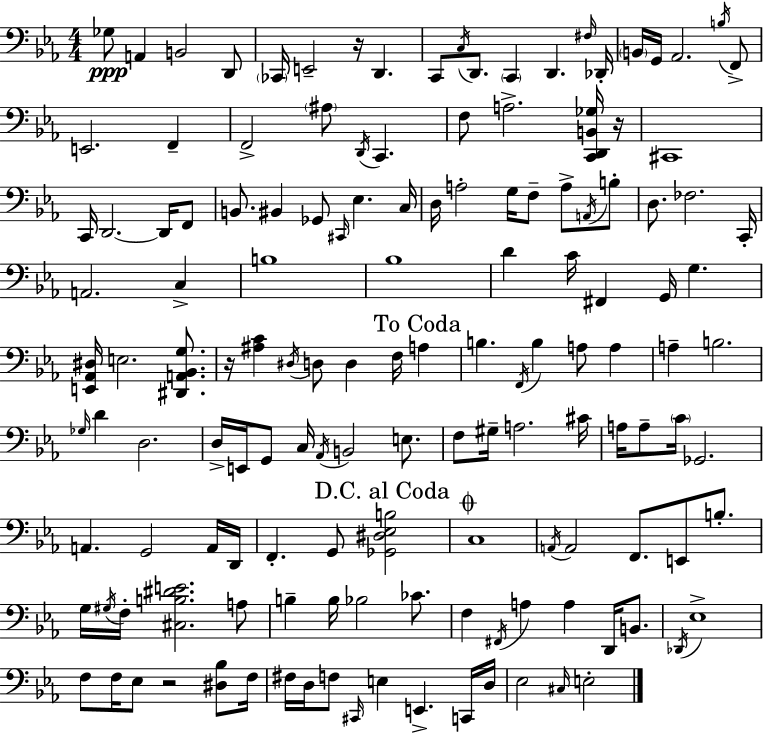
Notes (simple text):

Gb3/e A2/q B2/h D2/e Cb2/s E2/h R/s D2/q. C2/e {C3/s} D2/e. C2/q D2/q. {F#3/s} Db2/s B2/s G2/s Ab2/h. {B3/s} F2/e E2/h. F2/q F2/h A#3/e {D2/s} C2/q. F3/e A3/h. [C2,D2,B2,Gb3]/s R/s C#2/w C2/s D2/h. D2/s F2/e B2/e. B#2/q Gb2/e {C#2/s} Eb3/q. C3/s D3/s A3/h G3/s F3/e A3/e {A2/s} B3/e D3/e. Fb3/h. C2/s A2/h. C3/q B3/w Bb3/w D4/q C4/s F#2/q G2/s G3/q. [E2,Ab2,D#3]/s E3/h. [D#2,A2,Bb2,G3]/e. R/s [A#3,C4]/q {D#3/s} D3/e D3/q F3/s A3/q B3/q. {F2/s} B3/q A3/e A3/q A3/q B3/h. {Gb3/s} D4/q D3/h. D3/s E2/s G2/e C3/s {Ab2/s} B2/h E3/e. F3/e G#3/s A3/h. C#4/s A3/s A3/e C4/s Gb2/h. A2/q. G2/h A2/s D2/s F2/q. G2/e [Gb2,D#3,Eb3,B3]/h C3/w {A2/s} A2/h F2/e. E2/e B3/e. G3/s {G#3/s} F3/s [C#3,B3,D#4,E4]/h. A3/e B3/q B3/s Bb3/h Cb4/e. F3/q {F#2/s} A3/q A3/q D2/s B2/e. {Db2/s} Eb3/w F3/e F3/s Eb3/e R/h [D#3,Bb3]/e F3/s F#3/s D3/s F3/e {C#2/s} E3/q E2/q. C2/s D3/s Eb3/h {C#3/s} E3/h